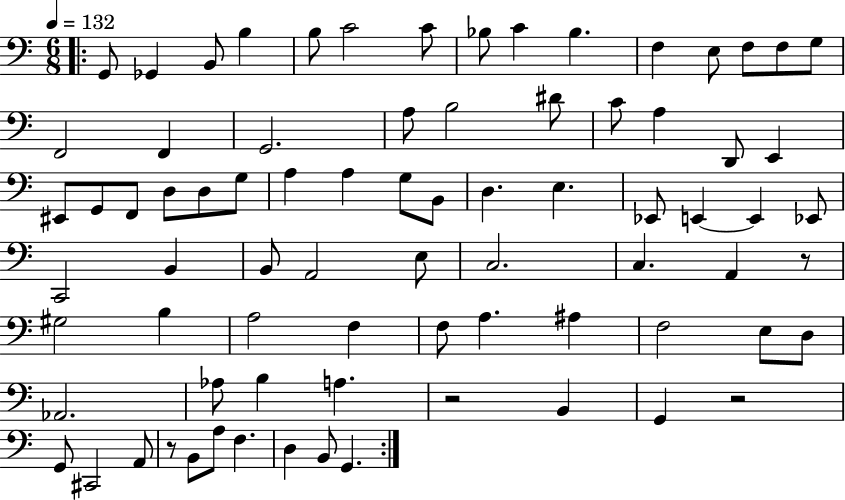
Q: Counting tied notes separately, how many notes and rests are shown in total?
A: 78